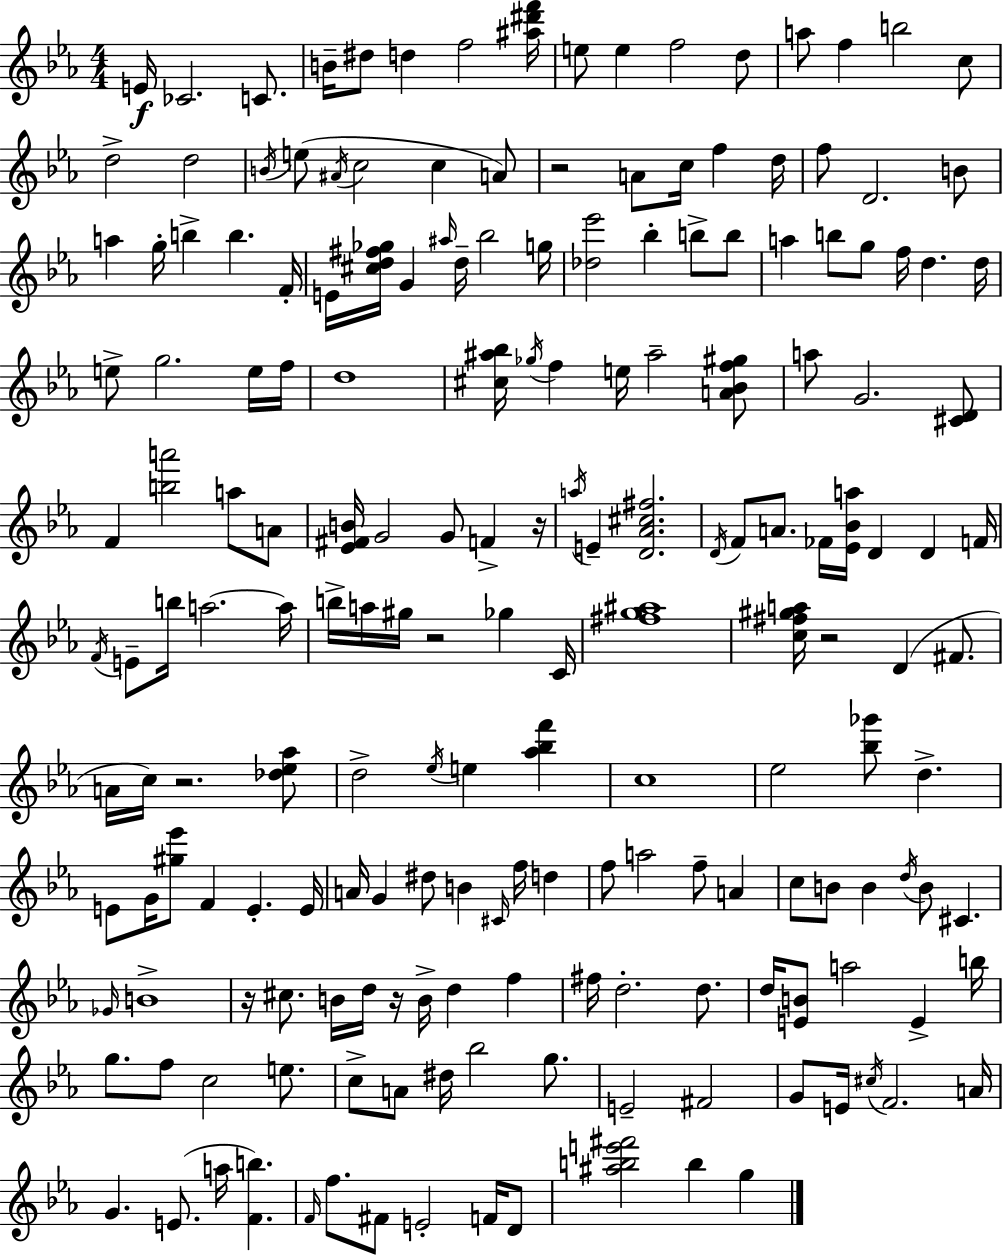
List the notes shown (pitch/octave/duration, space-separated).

E4/s Cb4/h. C4/e. B4/s D#5/e D5/q F5/h [A#5,D#6,F6]/s E5/e E5/q F5/h D5/e A5/e F5/q B5/h C5/e D5/h D5/h {B4/s} E5/e {A#4/s} C5/h C5/q A4/e R/h A4/e C5/s F5/q D5/s F5/e D4/h. B4/e A5/q G5/s B5/q B5/q. F4/s E4/s [C#5,D5,F#5,Gb5]/s G4/q {A#5/s} D5/s Bb5/h G5/s [Db5,Eb6]/h Bb5/q B5/e B5/e A5/q B5/e G5/e F5/s D5/q. D5/s E5/e G5/h. E5/s F5/s D5/w [C#5,A#5,Bb5]/s {Gb5/s} F5/q E5/s A#5/h [A4,Bb4,F5,G#5]/e A5/e G4/h. [C#4,D4]/e F4/q [B5,A6]/h A5/e A4/e [Eb4,F#4,B4]/s G4/h G4/e F4/q R/s {A5/s} E4/q [D4,Ab4,C#5,F#5]/h. {D4/s} F4/e A4/e. Fb4/s [Eb4,Bb4,A5]/s D4/q D4/q F4/s {F4/s} E4/e B5/s A5/h. A5/s B5/s A5/s G#5/s R/h Gb5/q C4/s [F#5,G5,A#5]/w [C5,F#5,G#5,A5]/s R/h D4/q F#4/e. A4/s C5/s R/h. [Db5,Eb5,Ab5]/e D5/h {Eb5/s} E5/q [Ab5,Bb5,F6]/q C5/w Eb5/h [Bb5,Gb6]/e D5/q. E4/e G4/s [G#5,Eb6]/e F4/q E4/q. E4/s A4/s G4/q D#5/e B4/q {C#4/s} F5/s D5/q F5/e A5/h F5/e A4/q C5/e B4/e B4/q {D5/s} B4/e C#4/q. {Gb4/s} B4/w R/s C#5/e. B4/s D5/s R/s B4/s D5/q F5/q F#5/s D5/h. D5/e. D5/s [E4,B4]/e A5/h E4/q B5/s G5/e. F5/e C5/h E5/e. C5/e A4/e D#5/s Bb5/h G5/e. E4/h F#4/h G4/e E4/s {C#5/s} F4/h. A4/s G4/q. E4/e. A5/s [F4,B5]/q. {F4/s} F5/e. F#4/e E4/h F4/s D4/e [A#5,B5,E6,F#6]/h B5/q G5/q